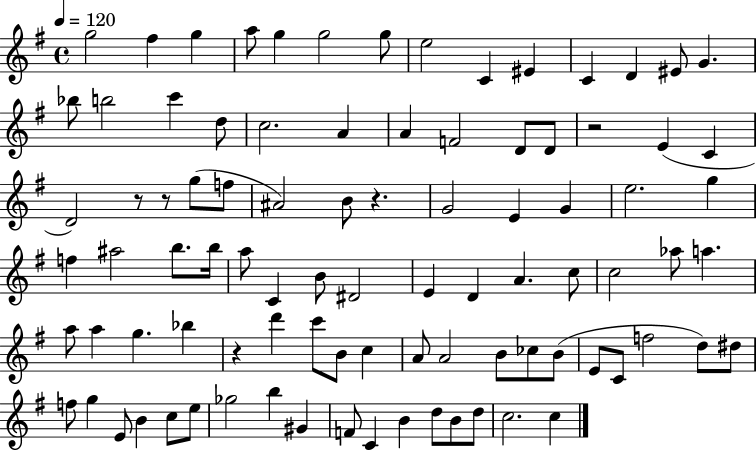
X:1
T:
M:C
L:1/8
Q:1/4=120
K:G
g4 f2 g2 | a g2 g4 g | e4 C2 ^E2 | C2 D2 ^E G3 |
_b =b4 c'2 d | c6 A2 | A2 =F4 D D | z4 (E2 C2 |
D4) z z (g =f | ^A4) B z3 | G4 E2 G2 | e6 g2 |
=f2 ^a4 b3/2 b/2 | a C2 B ^D4 | E2 D2 A3 c | c4 _a =a3 |
a a2 g3 _b2 | z2 d'2 c' B c2 | A A4 B _c (B | E C =f4 d) ^d |
=f g2 E B2 c e | _g4 b2 ^G2 | =F C2 B2 d B d | c6 c2 |]